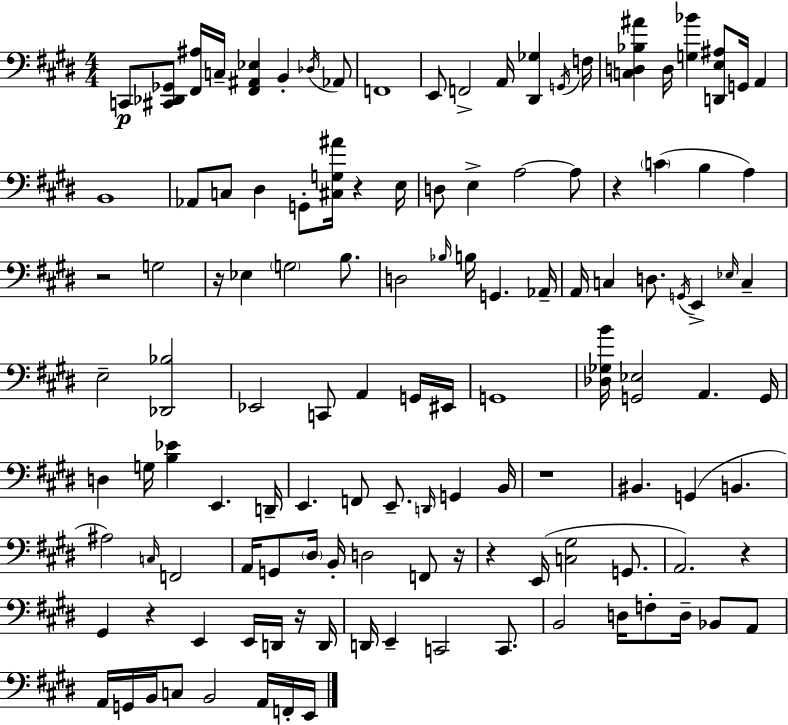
{
  \clef bass
  \numericTimeSignature
  \time 4/4
  \key e \major
  c,8\p <cis, des, ges,>8 <fis, ais>16 c16-- <fis, ais, ees>4 b,4-. \acciaccatura { des16 } aes,8 | f,1 | e,8 f,2-> a,16 <dis, ges>4 \acciaccatura { g,16 } f16 | <c d bes ais'>4 d16 <g bes'>4 <d, e ais>8 g,16 a,4 | \break b,1 | aes,8 c8 dis4 g,8-. <cis g ais'>16 r4 e16 | d8 e4-> a2~ a8 | r4 \parenthesize c'4( b4 a4) | \break r2 g2 | r16 ees4 \parenthesize g2 b8. | d2 \grace { bes16 } b16 g,4. aes,16-- | a,16 c4 d8. \acciaccatura { g,16 } e,4-> \grace { ees16 } c4-- | \break e2-- <des, bes>2 | ees,2 c,8 a,4 g,16 eis,16 | g,1 | <des ges b'>16 <g, ees>2 a,4. g,16 | \break d4 g16 <b ees'>4 e,4. d,16-- | e,4. f,8 e,8.-- \grace { d,16 } g,4 b,16 | r1 | bis,4. g,4( b,4. | \break ais2) \grace { c16 } f,2 | a,16 g,8 \parenthesize dis16 b,16-. d2 f,8 r16 | r4 e,16( <c gis>2 g,8. | a,2.) r4 | \break gis,4 r4 e,4 e,16 d,16 r16 d,16 | d,16 e,4-- c,2 c,8. | b,2 d16 f8-. d16-- bes,8 a,8 | a,16 g,16 b,16 c8 b,2 a,16 f,16-. e,16 | \break \bar "|."
}